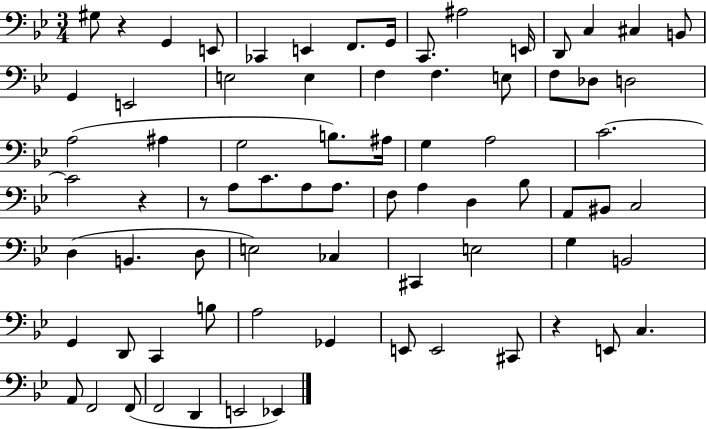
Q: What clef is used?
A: bass